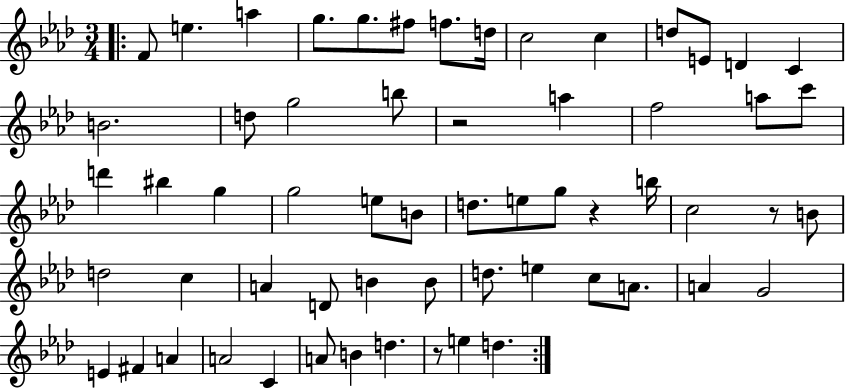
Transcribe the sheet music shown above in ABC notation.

X:1
T:
M:3/4
L:1/8
K:Ab
|: F =e3 =a2 | g3/2 g3/2 ^f =f3/2 =d/2 | c4 c2 | =d =E =D2 C2 |
=B6 | =d g4 =b | z4 =a2 | f4 =a c' |
=d'2 ^b2 g2 | g4 =e =B | =d3/2 =e g z2 =b/2 | c4 z =B |
=d4 c2 | =A2 =D =B2 =B | =d3/2 =e2 c =A3/2 | =A2 G4 |
=E2 ^F2 =A2 | =A4 C2 | =A =B2 =d3 | z =e2 =d3 :|